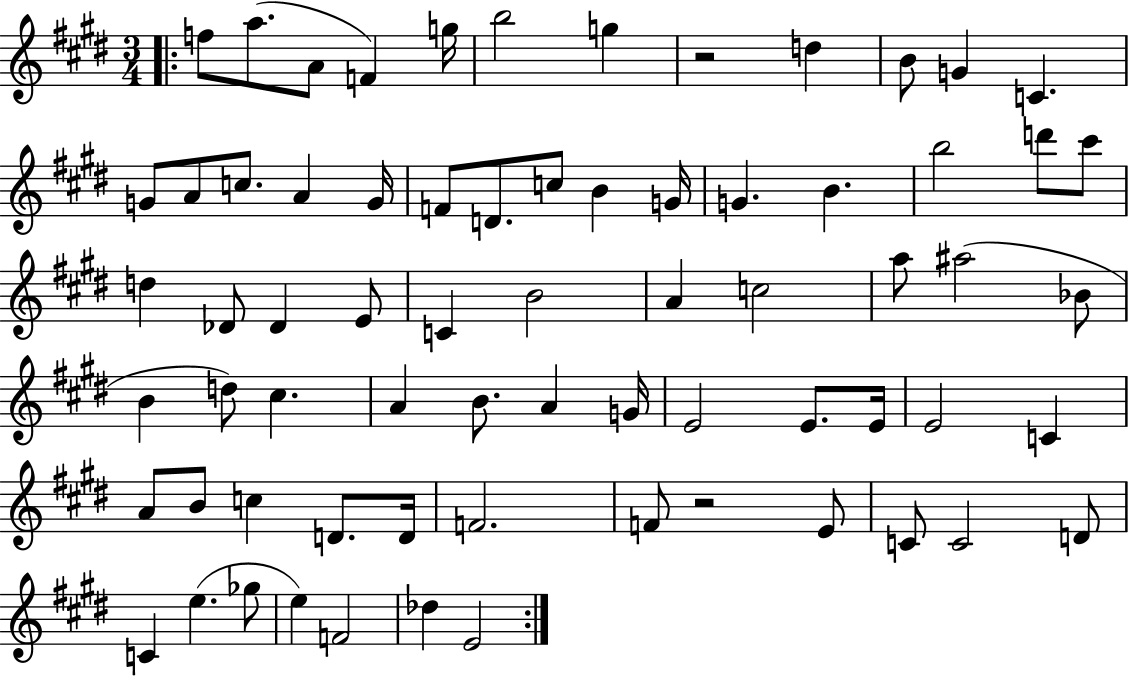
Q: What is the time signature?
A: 3/4